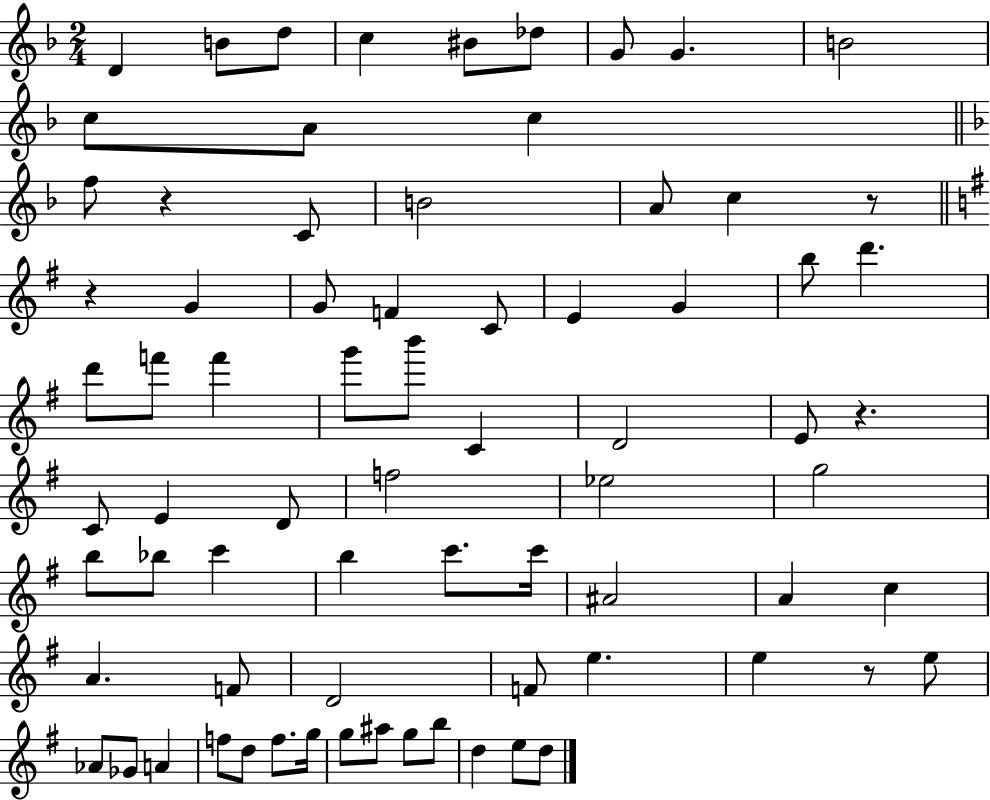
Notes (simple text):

D4/q B4/e D5/e C5/q B#4/e Db5/e G4/e G4/q. B4/h C5/e A4/e C5/q F5/e R/q C4/e B4/h A4/e C5/q R/e R/q G4/q G4/e F4/q C4/e E4/q G4/q B5/e D6/q. D6/e F6/e F6/q G6/e B6/e C4/q D4/h E4/e R/q. C4/e E4/q D4/e F5/h Eb5/h G5/h B5/e Bb5/e C6/q B5/q C6/e. C6/s A#4/h A4/q C5/q A4/q. F4/e D4/h F4/e E5/q. E5/q R/e E5/e Ab4/e Gb4/e A4/q F5/e D5/e F5/e. G5/s G5/e A#5/e G5/e B5/e D5/q E5/e D5/e